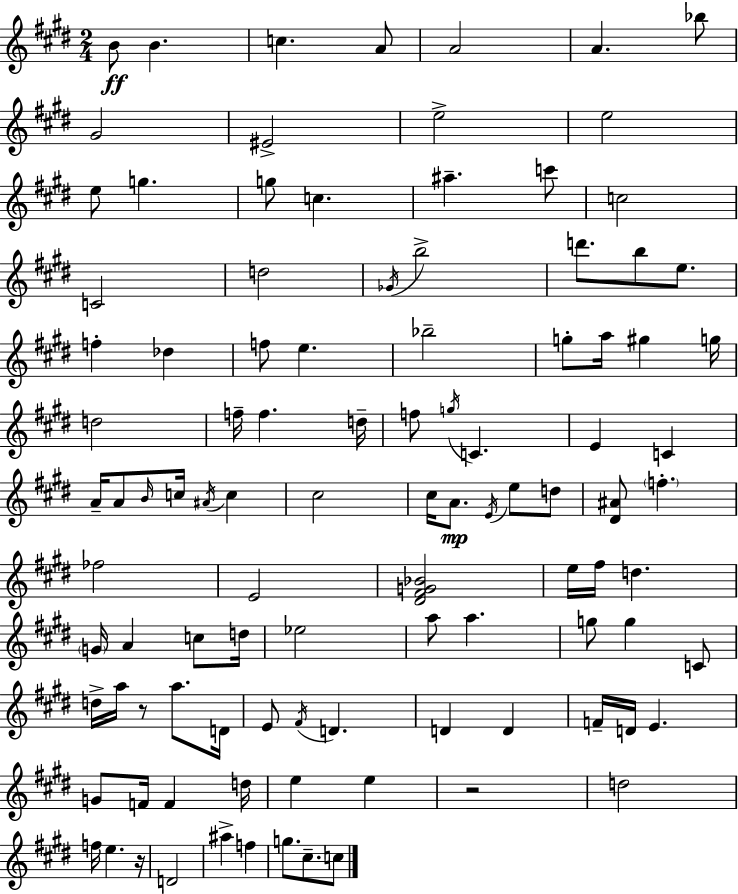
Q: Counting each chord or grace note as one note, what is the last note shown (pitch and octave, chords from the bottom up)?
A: C5